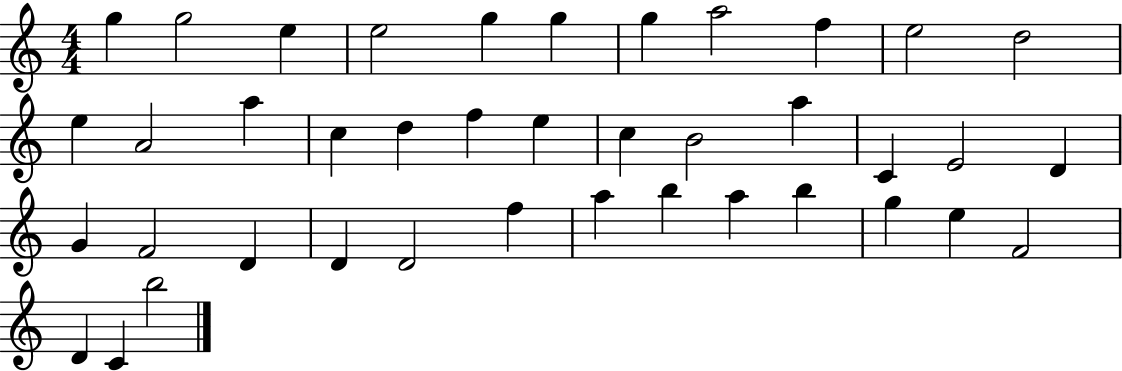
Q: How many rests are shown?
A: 0